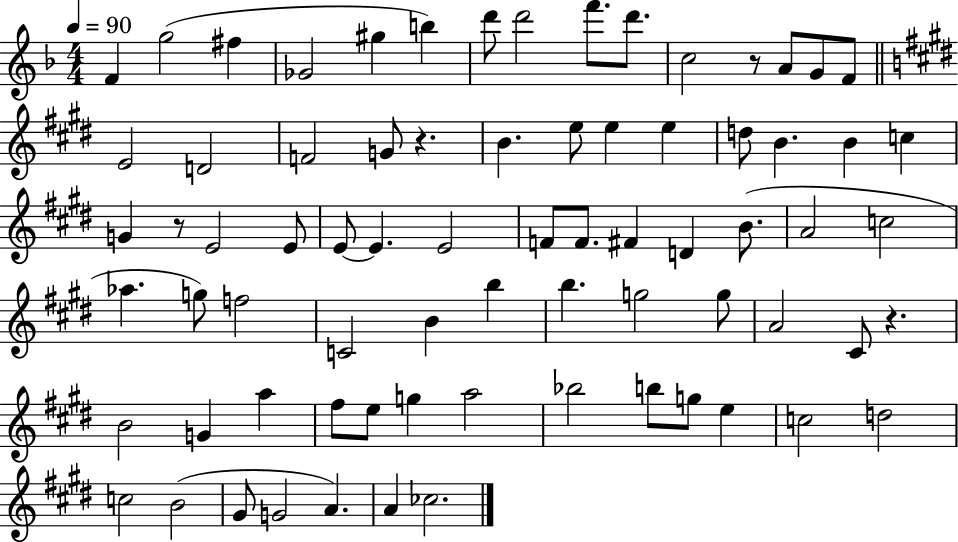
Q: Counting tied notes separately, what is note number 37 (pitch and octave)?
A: B4